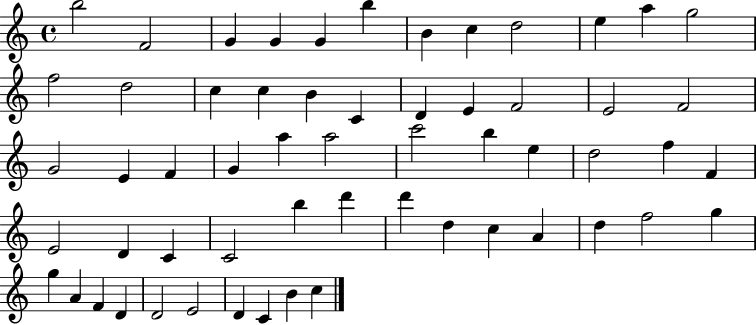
B5/h F4/h G4/q G4/q G4/q B5/q B4/q C5/q D5/h E5/q A5/q G5/h F5/h D5/h C5/q C5/q B4/q C4/q D4/q E4/q F4/h E4/h F4/h G4/h E4/q F4/q G4/q A5/q A5/h C6/h B5/q E5/q D5/h F5/q F4/q E4/h D4/q C4/q C4/h B5/q D6/q D6/q D5/q C5/q A4/q D5/q F5/h G5/q G5/q A4/q F4/q D4/q D4/h E4/h D4/q C4/q B4/q C5/q